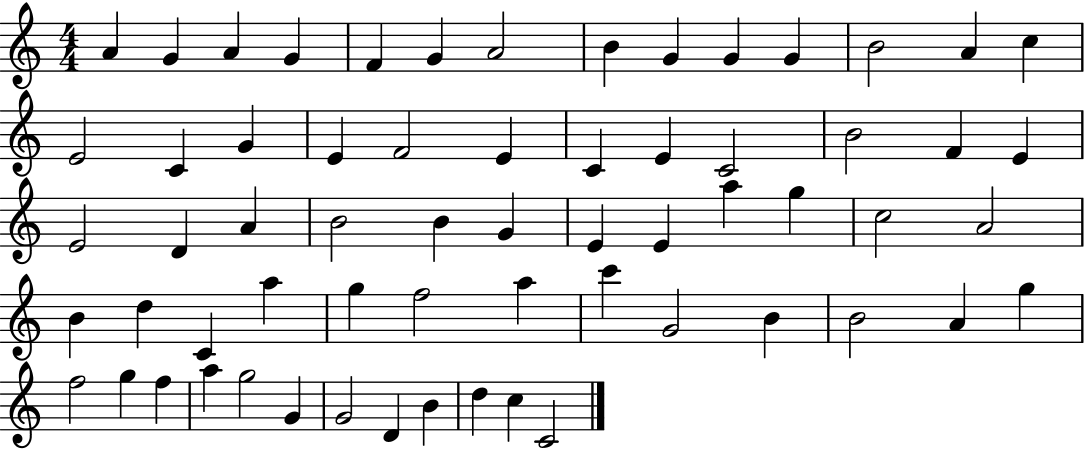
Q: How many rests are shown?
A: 0